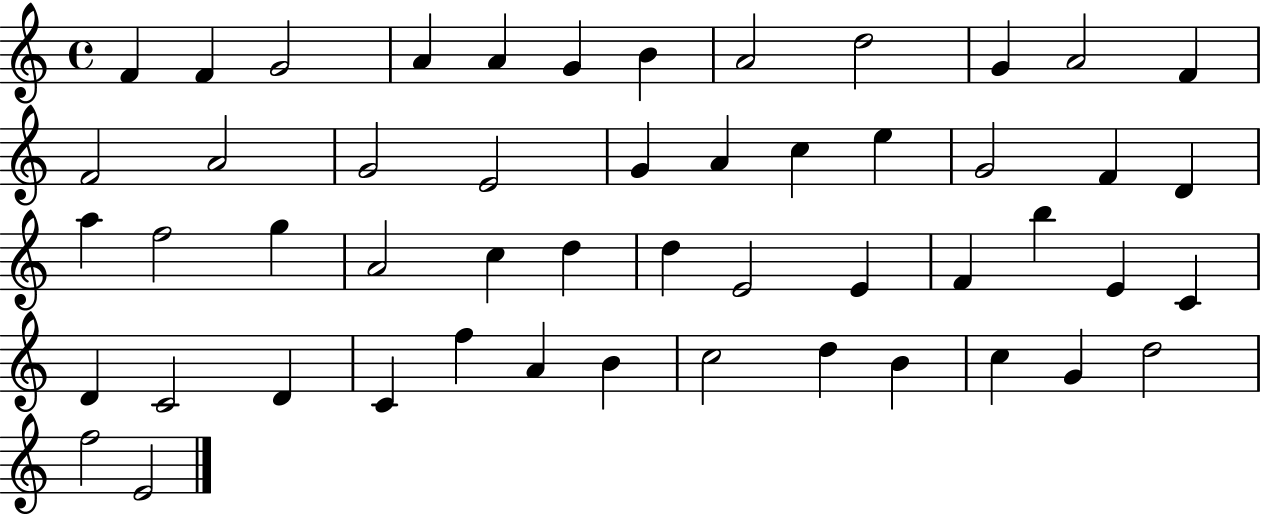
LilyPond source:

{
  \clef treble
  \time 4/4
  \defaultTimeSignature
  \key c \major
  f'4 f'4 g'2 | a'4 a'4 g'4 b'4 | a'2 d''2 | g'4 a'2 f'4 | \break f'2 a'2 | g'2 e'2 | g'4 a'4 c''4 e''4 | g'2 f'4 d'4 | \break a''4 f''2 g''4 | a'2 c''4 d''4 | d''4 e'2 e'4 | f'4 b''4 e'4 c'4 | \break d'4 c'2 d'4 | c'4 f''4 a'4 b'4 | c''2 d''4 b'4 | c''4 g'4 d''2 | \break f''2 e'2 | \bar "|."
}